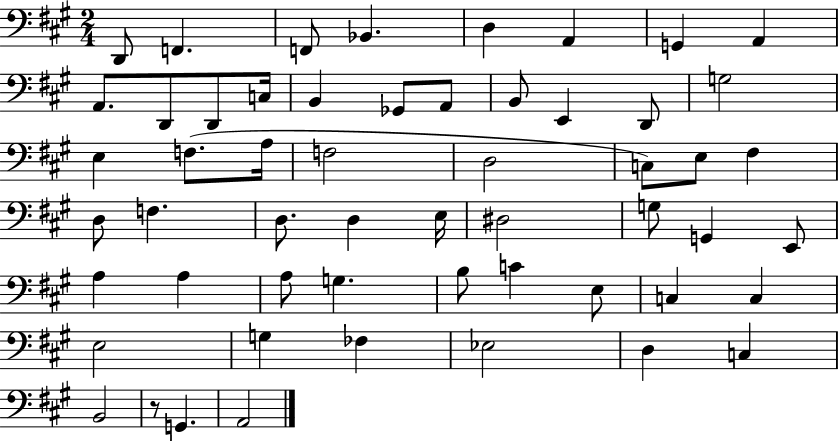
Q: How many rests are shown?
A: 1